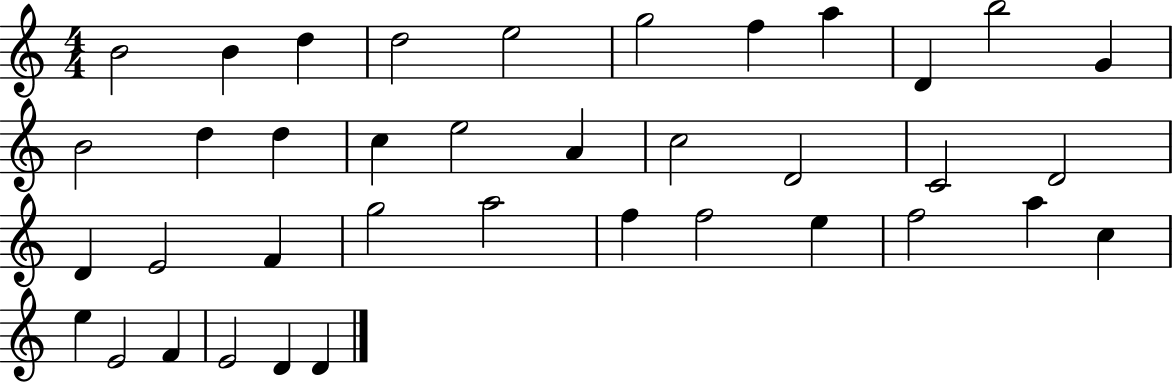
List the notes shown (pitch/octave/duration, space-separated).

B4/h B4/q D5/q D5/h E5/h G5/h F5/q A5/q D4/q B5/h G4/q B4/h D5/q D5/q C5/q E5/h A4/q C5/h D4/h C4/h D4/h D4/q E4/h F4/q G5/h A5/h F5/q F5/h E5/q F5/h A5/q C5/q E5/q E4/h F4/q E4/h D4/q D4/q